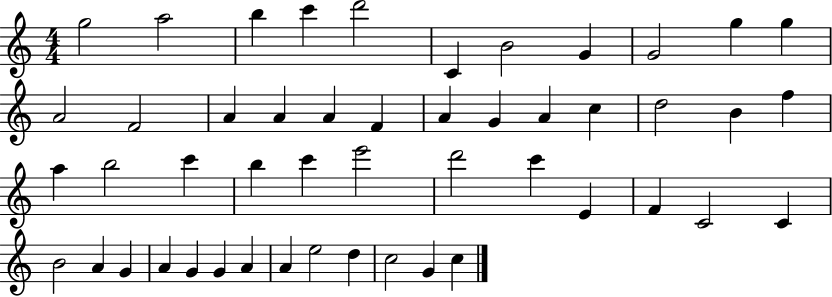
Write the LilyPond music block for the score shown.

{
  \clef treble
  \numericTimeSignature
  \time 4/4
  \key c \major
  g''2 a''2 | b''4 c'''4 d'''2 | c'4 b'2 g'4 | g'2 g''4 g''4 | \break a'2 f'2 | a'4 a'4 a'4 f'4 | a'4 g'4 a'4 c''4 | d''2 b'4 f''4 | \break a''4 b''2 c'''4 | b''4 c'''4 e'''2 | d'''2 c'''4 e'4 | f'4 c'2 c'4 | \break b'2 a'4 g'4 | a'4 g'4 g'4 a'4 | a'4 e''2 d''4 | c''2 g'4 c''4 | \break \bar "|."
}